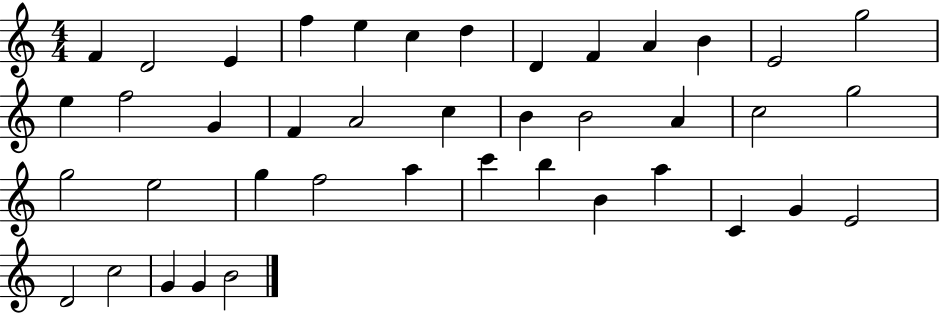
F4/q D4/h E4/q F5/q E5/q C5/q D5/q D4/q F4/q A4/q B4/q E4/h G5/h E5/q F5/h G4/q F4/q A4/h C5/q B4/q B4/h A4/q C5/h G5/h G5/h E5/h G5/q F5/h A5/q C6/q B5/q B4/q A5/q C4/q G4/q E4/h D4/h C5/h G4/q G4/q B4/h